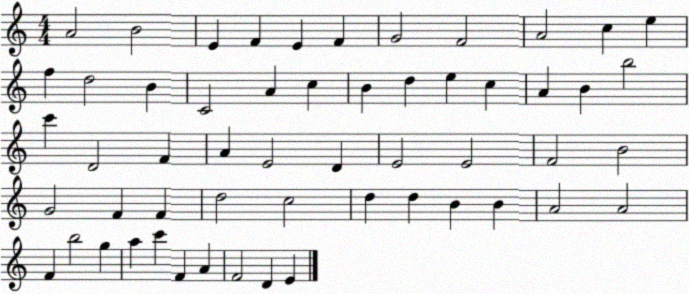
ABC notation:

X:1
T:
M:4/4
L:1/8
K:C
A4 B4 | E2 F2 E2 F2 | G4 F4 | A4 c2 e2 |
f2 d4 B2 | C4 A2 c2 | B2 d2 e2 c2 | A2 B2 b4 |
c'2 D4 F2 | A2 E4 D2 | E4 E4 | F4 B4 |
G4 F2 F2 | d4 c4 | d2 d2 B2 B2 | A4 A4 |
F2 b4 g2 | a2 c'2 F2 A2 | F4 D2 E2 |]